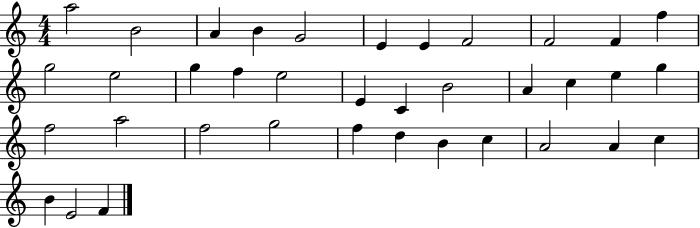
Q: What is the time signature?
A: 4/4